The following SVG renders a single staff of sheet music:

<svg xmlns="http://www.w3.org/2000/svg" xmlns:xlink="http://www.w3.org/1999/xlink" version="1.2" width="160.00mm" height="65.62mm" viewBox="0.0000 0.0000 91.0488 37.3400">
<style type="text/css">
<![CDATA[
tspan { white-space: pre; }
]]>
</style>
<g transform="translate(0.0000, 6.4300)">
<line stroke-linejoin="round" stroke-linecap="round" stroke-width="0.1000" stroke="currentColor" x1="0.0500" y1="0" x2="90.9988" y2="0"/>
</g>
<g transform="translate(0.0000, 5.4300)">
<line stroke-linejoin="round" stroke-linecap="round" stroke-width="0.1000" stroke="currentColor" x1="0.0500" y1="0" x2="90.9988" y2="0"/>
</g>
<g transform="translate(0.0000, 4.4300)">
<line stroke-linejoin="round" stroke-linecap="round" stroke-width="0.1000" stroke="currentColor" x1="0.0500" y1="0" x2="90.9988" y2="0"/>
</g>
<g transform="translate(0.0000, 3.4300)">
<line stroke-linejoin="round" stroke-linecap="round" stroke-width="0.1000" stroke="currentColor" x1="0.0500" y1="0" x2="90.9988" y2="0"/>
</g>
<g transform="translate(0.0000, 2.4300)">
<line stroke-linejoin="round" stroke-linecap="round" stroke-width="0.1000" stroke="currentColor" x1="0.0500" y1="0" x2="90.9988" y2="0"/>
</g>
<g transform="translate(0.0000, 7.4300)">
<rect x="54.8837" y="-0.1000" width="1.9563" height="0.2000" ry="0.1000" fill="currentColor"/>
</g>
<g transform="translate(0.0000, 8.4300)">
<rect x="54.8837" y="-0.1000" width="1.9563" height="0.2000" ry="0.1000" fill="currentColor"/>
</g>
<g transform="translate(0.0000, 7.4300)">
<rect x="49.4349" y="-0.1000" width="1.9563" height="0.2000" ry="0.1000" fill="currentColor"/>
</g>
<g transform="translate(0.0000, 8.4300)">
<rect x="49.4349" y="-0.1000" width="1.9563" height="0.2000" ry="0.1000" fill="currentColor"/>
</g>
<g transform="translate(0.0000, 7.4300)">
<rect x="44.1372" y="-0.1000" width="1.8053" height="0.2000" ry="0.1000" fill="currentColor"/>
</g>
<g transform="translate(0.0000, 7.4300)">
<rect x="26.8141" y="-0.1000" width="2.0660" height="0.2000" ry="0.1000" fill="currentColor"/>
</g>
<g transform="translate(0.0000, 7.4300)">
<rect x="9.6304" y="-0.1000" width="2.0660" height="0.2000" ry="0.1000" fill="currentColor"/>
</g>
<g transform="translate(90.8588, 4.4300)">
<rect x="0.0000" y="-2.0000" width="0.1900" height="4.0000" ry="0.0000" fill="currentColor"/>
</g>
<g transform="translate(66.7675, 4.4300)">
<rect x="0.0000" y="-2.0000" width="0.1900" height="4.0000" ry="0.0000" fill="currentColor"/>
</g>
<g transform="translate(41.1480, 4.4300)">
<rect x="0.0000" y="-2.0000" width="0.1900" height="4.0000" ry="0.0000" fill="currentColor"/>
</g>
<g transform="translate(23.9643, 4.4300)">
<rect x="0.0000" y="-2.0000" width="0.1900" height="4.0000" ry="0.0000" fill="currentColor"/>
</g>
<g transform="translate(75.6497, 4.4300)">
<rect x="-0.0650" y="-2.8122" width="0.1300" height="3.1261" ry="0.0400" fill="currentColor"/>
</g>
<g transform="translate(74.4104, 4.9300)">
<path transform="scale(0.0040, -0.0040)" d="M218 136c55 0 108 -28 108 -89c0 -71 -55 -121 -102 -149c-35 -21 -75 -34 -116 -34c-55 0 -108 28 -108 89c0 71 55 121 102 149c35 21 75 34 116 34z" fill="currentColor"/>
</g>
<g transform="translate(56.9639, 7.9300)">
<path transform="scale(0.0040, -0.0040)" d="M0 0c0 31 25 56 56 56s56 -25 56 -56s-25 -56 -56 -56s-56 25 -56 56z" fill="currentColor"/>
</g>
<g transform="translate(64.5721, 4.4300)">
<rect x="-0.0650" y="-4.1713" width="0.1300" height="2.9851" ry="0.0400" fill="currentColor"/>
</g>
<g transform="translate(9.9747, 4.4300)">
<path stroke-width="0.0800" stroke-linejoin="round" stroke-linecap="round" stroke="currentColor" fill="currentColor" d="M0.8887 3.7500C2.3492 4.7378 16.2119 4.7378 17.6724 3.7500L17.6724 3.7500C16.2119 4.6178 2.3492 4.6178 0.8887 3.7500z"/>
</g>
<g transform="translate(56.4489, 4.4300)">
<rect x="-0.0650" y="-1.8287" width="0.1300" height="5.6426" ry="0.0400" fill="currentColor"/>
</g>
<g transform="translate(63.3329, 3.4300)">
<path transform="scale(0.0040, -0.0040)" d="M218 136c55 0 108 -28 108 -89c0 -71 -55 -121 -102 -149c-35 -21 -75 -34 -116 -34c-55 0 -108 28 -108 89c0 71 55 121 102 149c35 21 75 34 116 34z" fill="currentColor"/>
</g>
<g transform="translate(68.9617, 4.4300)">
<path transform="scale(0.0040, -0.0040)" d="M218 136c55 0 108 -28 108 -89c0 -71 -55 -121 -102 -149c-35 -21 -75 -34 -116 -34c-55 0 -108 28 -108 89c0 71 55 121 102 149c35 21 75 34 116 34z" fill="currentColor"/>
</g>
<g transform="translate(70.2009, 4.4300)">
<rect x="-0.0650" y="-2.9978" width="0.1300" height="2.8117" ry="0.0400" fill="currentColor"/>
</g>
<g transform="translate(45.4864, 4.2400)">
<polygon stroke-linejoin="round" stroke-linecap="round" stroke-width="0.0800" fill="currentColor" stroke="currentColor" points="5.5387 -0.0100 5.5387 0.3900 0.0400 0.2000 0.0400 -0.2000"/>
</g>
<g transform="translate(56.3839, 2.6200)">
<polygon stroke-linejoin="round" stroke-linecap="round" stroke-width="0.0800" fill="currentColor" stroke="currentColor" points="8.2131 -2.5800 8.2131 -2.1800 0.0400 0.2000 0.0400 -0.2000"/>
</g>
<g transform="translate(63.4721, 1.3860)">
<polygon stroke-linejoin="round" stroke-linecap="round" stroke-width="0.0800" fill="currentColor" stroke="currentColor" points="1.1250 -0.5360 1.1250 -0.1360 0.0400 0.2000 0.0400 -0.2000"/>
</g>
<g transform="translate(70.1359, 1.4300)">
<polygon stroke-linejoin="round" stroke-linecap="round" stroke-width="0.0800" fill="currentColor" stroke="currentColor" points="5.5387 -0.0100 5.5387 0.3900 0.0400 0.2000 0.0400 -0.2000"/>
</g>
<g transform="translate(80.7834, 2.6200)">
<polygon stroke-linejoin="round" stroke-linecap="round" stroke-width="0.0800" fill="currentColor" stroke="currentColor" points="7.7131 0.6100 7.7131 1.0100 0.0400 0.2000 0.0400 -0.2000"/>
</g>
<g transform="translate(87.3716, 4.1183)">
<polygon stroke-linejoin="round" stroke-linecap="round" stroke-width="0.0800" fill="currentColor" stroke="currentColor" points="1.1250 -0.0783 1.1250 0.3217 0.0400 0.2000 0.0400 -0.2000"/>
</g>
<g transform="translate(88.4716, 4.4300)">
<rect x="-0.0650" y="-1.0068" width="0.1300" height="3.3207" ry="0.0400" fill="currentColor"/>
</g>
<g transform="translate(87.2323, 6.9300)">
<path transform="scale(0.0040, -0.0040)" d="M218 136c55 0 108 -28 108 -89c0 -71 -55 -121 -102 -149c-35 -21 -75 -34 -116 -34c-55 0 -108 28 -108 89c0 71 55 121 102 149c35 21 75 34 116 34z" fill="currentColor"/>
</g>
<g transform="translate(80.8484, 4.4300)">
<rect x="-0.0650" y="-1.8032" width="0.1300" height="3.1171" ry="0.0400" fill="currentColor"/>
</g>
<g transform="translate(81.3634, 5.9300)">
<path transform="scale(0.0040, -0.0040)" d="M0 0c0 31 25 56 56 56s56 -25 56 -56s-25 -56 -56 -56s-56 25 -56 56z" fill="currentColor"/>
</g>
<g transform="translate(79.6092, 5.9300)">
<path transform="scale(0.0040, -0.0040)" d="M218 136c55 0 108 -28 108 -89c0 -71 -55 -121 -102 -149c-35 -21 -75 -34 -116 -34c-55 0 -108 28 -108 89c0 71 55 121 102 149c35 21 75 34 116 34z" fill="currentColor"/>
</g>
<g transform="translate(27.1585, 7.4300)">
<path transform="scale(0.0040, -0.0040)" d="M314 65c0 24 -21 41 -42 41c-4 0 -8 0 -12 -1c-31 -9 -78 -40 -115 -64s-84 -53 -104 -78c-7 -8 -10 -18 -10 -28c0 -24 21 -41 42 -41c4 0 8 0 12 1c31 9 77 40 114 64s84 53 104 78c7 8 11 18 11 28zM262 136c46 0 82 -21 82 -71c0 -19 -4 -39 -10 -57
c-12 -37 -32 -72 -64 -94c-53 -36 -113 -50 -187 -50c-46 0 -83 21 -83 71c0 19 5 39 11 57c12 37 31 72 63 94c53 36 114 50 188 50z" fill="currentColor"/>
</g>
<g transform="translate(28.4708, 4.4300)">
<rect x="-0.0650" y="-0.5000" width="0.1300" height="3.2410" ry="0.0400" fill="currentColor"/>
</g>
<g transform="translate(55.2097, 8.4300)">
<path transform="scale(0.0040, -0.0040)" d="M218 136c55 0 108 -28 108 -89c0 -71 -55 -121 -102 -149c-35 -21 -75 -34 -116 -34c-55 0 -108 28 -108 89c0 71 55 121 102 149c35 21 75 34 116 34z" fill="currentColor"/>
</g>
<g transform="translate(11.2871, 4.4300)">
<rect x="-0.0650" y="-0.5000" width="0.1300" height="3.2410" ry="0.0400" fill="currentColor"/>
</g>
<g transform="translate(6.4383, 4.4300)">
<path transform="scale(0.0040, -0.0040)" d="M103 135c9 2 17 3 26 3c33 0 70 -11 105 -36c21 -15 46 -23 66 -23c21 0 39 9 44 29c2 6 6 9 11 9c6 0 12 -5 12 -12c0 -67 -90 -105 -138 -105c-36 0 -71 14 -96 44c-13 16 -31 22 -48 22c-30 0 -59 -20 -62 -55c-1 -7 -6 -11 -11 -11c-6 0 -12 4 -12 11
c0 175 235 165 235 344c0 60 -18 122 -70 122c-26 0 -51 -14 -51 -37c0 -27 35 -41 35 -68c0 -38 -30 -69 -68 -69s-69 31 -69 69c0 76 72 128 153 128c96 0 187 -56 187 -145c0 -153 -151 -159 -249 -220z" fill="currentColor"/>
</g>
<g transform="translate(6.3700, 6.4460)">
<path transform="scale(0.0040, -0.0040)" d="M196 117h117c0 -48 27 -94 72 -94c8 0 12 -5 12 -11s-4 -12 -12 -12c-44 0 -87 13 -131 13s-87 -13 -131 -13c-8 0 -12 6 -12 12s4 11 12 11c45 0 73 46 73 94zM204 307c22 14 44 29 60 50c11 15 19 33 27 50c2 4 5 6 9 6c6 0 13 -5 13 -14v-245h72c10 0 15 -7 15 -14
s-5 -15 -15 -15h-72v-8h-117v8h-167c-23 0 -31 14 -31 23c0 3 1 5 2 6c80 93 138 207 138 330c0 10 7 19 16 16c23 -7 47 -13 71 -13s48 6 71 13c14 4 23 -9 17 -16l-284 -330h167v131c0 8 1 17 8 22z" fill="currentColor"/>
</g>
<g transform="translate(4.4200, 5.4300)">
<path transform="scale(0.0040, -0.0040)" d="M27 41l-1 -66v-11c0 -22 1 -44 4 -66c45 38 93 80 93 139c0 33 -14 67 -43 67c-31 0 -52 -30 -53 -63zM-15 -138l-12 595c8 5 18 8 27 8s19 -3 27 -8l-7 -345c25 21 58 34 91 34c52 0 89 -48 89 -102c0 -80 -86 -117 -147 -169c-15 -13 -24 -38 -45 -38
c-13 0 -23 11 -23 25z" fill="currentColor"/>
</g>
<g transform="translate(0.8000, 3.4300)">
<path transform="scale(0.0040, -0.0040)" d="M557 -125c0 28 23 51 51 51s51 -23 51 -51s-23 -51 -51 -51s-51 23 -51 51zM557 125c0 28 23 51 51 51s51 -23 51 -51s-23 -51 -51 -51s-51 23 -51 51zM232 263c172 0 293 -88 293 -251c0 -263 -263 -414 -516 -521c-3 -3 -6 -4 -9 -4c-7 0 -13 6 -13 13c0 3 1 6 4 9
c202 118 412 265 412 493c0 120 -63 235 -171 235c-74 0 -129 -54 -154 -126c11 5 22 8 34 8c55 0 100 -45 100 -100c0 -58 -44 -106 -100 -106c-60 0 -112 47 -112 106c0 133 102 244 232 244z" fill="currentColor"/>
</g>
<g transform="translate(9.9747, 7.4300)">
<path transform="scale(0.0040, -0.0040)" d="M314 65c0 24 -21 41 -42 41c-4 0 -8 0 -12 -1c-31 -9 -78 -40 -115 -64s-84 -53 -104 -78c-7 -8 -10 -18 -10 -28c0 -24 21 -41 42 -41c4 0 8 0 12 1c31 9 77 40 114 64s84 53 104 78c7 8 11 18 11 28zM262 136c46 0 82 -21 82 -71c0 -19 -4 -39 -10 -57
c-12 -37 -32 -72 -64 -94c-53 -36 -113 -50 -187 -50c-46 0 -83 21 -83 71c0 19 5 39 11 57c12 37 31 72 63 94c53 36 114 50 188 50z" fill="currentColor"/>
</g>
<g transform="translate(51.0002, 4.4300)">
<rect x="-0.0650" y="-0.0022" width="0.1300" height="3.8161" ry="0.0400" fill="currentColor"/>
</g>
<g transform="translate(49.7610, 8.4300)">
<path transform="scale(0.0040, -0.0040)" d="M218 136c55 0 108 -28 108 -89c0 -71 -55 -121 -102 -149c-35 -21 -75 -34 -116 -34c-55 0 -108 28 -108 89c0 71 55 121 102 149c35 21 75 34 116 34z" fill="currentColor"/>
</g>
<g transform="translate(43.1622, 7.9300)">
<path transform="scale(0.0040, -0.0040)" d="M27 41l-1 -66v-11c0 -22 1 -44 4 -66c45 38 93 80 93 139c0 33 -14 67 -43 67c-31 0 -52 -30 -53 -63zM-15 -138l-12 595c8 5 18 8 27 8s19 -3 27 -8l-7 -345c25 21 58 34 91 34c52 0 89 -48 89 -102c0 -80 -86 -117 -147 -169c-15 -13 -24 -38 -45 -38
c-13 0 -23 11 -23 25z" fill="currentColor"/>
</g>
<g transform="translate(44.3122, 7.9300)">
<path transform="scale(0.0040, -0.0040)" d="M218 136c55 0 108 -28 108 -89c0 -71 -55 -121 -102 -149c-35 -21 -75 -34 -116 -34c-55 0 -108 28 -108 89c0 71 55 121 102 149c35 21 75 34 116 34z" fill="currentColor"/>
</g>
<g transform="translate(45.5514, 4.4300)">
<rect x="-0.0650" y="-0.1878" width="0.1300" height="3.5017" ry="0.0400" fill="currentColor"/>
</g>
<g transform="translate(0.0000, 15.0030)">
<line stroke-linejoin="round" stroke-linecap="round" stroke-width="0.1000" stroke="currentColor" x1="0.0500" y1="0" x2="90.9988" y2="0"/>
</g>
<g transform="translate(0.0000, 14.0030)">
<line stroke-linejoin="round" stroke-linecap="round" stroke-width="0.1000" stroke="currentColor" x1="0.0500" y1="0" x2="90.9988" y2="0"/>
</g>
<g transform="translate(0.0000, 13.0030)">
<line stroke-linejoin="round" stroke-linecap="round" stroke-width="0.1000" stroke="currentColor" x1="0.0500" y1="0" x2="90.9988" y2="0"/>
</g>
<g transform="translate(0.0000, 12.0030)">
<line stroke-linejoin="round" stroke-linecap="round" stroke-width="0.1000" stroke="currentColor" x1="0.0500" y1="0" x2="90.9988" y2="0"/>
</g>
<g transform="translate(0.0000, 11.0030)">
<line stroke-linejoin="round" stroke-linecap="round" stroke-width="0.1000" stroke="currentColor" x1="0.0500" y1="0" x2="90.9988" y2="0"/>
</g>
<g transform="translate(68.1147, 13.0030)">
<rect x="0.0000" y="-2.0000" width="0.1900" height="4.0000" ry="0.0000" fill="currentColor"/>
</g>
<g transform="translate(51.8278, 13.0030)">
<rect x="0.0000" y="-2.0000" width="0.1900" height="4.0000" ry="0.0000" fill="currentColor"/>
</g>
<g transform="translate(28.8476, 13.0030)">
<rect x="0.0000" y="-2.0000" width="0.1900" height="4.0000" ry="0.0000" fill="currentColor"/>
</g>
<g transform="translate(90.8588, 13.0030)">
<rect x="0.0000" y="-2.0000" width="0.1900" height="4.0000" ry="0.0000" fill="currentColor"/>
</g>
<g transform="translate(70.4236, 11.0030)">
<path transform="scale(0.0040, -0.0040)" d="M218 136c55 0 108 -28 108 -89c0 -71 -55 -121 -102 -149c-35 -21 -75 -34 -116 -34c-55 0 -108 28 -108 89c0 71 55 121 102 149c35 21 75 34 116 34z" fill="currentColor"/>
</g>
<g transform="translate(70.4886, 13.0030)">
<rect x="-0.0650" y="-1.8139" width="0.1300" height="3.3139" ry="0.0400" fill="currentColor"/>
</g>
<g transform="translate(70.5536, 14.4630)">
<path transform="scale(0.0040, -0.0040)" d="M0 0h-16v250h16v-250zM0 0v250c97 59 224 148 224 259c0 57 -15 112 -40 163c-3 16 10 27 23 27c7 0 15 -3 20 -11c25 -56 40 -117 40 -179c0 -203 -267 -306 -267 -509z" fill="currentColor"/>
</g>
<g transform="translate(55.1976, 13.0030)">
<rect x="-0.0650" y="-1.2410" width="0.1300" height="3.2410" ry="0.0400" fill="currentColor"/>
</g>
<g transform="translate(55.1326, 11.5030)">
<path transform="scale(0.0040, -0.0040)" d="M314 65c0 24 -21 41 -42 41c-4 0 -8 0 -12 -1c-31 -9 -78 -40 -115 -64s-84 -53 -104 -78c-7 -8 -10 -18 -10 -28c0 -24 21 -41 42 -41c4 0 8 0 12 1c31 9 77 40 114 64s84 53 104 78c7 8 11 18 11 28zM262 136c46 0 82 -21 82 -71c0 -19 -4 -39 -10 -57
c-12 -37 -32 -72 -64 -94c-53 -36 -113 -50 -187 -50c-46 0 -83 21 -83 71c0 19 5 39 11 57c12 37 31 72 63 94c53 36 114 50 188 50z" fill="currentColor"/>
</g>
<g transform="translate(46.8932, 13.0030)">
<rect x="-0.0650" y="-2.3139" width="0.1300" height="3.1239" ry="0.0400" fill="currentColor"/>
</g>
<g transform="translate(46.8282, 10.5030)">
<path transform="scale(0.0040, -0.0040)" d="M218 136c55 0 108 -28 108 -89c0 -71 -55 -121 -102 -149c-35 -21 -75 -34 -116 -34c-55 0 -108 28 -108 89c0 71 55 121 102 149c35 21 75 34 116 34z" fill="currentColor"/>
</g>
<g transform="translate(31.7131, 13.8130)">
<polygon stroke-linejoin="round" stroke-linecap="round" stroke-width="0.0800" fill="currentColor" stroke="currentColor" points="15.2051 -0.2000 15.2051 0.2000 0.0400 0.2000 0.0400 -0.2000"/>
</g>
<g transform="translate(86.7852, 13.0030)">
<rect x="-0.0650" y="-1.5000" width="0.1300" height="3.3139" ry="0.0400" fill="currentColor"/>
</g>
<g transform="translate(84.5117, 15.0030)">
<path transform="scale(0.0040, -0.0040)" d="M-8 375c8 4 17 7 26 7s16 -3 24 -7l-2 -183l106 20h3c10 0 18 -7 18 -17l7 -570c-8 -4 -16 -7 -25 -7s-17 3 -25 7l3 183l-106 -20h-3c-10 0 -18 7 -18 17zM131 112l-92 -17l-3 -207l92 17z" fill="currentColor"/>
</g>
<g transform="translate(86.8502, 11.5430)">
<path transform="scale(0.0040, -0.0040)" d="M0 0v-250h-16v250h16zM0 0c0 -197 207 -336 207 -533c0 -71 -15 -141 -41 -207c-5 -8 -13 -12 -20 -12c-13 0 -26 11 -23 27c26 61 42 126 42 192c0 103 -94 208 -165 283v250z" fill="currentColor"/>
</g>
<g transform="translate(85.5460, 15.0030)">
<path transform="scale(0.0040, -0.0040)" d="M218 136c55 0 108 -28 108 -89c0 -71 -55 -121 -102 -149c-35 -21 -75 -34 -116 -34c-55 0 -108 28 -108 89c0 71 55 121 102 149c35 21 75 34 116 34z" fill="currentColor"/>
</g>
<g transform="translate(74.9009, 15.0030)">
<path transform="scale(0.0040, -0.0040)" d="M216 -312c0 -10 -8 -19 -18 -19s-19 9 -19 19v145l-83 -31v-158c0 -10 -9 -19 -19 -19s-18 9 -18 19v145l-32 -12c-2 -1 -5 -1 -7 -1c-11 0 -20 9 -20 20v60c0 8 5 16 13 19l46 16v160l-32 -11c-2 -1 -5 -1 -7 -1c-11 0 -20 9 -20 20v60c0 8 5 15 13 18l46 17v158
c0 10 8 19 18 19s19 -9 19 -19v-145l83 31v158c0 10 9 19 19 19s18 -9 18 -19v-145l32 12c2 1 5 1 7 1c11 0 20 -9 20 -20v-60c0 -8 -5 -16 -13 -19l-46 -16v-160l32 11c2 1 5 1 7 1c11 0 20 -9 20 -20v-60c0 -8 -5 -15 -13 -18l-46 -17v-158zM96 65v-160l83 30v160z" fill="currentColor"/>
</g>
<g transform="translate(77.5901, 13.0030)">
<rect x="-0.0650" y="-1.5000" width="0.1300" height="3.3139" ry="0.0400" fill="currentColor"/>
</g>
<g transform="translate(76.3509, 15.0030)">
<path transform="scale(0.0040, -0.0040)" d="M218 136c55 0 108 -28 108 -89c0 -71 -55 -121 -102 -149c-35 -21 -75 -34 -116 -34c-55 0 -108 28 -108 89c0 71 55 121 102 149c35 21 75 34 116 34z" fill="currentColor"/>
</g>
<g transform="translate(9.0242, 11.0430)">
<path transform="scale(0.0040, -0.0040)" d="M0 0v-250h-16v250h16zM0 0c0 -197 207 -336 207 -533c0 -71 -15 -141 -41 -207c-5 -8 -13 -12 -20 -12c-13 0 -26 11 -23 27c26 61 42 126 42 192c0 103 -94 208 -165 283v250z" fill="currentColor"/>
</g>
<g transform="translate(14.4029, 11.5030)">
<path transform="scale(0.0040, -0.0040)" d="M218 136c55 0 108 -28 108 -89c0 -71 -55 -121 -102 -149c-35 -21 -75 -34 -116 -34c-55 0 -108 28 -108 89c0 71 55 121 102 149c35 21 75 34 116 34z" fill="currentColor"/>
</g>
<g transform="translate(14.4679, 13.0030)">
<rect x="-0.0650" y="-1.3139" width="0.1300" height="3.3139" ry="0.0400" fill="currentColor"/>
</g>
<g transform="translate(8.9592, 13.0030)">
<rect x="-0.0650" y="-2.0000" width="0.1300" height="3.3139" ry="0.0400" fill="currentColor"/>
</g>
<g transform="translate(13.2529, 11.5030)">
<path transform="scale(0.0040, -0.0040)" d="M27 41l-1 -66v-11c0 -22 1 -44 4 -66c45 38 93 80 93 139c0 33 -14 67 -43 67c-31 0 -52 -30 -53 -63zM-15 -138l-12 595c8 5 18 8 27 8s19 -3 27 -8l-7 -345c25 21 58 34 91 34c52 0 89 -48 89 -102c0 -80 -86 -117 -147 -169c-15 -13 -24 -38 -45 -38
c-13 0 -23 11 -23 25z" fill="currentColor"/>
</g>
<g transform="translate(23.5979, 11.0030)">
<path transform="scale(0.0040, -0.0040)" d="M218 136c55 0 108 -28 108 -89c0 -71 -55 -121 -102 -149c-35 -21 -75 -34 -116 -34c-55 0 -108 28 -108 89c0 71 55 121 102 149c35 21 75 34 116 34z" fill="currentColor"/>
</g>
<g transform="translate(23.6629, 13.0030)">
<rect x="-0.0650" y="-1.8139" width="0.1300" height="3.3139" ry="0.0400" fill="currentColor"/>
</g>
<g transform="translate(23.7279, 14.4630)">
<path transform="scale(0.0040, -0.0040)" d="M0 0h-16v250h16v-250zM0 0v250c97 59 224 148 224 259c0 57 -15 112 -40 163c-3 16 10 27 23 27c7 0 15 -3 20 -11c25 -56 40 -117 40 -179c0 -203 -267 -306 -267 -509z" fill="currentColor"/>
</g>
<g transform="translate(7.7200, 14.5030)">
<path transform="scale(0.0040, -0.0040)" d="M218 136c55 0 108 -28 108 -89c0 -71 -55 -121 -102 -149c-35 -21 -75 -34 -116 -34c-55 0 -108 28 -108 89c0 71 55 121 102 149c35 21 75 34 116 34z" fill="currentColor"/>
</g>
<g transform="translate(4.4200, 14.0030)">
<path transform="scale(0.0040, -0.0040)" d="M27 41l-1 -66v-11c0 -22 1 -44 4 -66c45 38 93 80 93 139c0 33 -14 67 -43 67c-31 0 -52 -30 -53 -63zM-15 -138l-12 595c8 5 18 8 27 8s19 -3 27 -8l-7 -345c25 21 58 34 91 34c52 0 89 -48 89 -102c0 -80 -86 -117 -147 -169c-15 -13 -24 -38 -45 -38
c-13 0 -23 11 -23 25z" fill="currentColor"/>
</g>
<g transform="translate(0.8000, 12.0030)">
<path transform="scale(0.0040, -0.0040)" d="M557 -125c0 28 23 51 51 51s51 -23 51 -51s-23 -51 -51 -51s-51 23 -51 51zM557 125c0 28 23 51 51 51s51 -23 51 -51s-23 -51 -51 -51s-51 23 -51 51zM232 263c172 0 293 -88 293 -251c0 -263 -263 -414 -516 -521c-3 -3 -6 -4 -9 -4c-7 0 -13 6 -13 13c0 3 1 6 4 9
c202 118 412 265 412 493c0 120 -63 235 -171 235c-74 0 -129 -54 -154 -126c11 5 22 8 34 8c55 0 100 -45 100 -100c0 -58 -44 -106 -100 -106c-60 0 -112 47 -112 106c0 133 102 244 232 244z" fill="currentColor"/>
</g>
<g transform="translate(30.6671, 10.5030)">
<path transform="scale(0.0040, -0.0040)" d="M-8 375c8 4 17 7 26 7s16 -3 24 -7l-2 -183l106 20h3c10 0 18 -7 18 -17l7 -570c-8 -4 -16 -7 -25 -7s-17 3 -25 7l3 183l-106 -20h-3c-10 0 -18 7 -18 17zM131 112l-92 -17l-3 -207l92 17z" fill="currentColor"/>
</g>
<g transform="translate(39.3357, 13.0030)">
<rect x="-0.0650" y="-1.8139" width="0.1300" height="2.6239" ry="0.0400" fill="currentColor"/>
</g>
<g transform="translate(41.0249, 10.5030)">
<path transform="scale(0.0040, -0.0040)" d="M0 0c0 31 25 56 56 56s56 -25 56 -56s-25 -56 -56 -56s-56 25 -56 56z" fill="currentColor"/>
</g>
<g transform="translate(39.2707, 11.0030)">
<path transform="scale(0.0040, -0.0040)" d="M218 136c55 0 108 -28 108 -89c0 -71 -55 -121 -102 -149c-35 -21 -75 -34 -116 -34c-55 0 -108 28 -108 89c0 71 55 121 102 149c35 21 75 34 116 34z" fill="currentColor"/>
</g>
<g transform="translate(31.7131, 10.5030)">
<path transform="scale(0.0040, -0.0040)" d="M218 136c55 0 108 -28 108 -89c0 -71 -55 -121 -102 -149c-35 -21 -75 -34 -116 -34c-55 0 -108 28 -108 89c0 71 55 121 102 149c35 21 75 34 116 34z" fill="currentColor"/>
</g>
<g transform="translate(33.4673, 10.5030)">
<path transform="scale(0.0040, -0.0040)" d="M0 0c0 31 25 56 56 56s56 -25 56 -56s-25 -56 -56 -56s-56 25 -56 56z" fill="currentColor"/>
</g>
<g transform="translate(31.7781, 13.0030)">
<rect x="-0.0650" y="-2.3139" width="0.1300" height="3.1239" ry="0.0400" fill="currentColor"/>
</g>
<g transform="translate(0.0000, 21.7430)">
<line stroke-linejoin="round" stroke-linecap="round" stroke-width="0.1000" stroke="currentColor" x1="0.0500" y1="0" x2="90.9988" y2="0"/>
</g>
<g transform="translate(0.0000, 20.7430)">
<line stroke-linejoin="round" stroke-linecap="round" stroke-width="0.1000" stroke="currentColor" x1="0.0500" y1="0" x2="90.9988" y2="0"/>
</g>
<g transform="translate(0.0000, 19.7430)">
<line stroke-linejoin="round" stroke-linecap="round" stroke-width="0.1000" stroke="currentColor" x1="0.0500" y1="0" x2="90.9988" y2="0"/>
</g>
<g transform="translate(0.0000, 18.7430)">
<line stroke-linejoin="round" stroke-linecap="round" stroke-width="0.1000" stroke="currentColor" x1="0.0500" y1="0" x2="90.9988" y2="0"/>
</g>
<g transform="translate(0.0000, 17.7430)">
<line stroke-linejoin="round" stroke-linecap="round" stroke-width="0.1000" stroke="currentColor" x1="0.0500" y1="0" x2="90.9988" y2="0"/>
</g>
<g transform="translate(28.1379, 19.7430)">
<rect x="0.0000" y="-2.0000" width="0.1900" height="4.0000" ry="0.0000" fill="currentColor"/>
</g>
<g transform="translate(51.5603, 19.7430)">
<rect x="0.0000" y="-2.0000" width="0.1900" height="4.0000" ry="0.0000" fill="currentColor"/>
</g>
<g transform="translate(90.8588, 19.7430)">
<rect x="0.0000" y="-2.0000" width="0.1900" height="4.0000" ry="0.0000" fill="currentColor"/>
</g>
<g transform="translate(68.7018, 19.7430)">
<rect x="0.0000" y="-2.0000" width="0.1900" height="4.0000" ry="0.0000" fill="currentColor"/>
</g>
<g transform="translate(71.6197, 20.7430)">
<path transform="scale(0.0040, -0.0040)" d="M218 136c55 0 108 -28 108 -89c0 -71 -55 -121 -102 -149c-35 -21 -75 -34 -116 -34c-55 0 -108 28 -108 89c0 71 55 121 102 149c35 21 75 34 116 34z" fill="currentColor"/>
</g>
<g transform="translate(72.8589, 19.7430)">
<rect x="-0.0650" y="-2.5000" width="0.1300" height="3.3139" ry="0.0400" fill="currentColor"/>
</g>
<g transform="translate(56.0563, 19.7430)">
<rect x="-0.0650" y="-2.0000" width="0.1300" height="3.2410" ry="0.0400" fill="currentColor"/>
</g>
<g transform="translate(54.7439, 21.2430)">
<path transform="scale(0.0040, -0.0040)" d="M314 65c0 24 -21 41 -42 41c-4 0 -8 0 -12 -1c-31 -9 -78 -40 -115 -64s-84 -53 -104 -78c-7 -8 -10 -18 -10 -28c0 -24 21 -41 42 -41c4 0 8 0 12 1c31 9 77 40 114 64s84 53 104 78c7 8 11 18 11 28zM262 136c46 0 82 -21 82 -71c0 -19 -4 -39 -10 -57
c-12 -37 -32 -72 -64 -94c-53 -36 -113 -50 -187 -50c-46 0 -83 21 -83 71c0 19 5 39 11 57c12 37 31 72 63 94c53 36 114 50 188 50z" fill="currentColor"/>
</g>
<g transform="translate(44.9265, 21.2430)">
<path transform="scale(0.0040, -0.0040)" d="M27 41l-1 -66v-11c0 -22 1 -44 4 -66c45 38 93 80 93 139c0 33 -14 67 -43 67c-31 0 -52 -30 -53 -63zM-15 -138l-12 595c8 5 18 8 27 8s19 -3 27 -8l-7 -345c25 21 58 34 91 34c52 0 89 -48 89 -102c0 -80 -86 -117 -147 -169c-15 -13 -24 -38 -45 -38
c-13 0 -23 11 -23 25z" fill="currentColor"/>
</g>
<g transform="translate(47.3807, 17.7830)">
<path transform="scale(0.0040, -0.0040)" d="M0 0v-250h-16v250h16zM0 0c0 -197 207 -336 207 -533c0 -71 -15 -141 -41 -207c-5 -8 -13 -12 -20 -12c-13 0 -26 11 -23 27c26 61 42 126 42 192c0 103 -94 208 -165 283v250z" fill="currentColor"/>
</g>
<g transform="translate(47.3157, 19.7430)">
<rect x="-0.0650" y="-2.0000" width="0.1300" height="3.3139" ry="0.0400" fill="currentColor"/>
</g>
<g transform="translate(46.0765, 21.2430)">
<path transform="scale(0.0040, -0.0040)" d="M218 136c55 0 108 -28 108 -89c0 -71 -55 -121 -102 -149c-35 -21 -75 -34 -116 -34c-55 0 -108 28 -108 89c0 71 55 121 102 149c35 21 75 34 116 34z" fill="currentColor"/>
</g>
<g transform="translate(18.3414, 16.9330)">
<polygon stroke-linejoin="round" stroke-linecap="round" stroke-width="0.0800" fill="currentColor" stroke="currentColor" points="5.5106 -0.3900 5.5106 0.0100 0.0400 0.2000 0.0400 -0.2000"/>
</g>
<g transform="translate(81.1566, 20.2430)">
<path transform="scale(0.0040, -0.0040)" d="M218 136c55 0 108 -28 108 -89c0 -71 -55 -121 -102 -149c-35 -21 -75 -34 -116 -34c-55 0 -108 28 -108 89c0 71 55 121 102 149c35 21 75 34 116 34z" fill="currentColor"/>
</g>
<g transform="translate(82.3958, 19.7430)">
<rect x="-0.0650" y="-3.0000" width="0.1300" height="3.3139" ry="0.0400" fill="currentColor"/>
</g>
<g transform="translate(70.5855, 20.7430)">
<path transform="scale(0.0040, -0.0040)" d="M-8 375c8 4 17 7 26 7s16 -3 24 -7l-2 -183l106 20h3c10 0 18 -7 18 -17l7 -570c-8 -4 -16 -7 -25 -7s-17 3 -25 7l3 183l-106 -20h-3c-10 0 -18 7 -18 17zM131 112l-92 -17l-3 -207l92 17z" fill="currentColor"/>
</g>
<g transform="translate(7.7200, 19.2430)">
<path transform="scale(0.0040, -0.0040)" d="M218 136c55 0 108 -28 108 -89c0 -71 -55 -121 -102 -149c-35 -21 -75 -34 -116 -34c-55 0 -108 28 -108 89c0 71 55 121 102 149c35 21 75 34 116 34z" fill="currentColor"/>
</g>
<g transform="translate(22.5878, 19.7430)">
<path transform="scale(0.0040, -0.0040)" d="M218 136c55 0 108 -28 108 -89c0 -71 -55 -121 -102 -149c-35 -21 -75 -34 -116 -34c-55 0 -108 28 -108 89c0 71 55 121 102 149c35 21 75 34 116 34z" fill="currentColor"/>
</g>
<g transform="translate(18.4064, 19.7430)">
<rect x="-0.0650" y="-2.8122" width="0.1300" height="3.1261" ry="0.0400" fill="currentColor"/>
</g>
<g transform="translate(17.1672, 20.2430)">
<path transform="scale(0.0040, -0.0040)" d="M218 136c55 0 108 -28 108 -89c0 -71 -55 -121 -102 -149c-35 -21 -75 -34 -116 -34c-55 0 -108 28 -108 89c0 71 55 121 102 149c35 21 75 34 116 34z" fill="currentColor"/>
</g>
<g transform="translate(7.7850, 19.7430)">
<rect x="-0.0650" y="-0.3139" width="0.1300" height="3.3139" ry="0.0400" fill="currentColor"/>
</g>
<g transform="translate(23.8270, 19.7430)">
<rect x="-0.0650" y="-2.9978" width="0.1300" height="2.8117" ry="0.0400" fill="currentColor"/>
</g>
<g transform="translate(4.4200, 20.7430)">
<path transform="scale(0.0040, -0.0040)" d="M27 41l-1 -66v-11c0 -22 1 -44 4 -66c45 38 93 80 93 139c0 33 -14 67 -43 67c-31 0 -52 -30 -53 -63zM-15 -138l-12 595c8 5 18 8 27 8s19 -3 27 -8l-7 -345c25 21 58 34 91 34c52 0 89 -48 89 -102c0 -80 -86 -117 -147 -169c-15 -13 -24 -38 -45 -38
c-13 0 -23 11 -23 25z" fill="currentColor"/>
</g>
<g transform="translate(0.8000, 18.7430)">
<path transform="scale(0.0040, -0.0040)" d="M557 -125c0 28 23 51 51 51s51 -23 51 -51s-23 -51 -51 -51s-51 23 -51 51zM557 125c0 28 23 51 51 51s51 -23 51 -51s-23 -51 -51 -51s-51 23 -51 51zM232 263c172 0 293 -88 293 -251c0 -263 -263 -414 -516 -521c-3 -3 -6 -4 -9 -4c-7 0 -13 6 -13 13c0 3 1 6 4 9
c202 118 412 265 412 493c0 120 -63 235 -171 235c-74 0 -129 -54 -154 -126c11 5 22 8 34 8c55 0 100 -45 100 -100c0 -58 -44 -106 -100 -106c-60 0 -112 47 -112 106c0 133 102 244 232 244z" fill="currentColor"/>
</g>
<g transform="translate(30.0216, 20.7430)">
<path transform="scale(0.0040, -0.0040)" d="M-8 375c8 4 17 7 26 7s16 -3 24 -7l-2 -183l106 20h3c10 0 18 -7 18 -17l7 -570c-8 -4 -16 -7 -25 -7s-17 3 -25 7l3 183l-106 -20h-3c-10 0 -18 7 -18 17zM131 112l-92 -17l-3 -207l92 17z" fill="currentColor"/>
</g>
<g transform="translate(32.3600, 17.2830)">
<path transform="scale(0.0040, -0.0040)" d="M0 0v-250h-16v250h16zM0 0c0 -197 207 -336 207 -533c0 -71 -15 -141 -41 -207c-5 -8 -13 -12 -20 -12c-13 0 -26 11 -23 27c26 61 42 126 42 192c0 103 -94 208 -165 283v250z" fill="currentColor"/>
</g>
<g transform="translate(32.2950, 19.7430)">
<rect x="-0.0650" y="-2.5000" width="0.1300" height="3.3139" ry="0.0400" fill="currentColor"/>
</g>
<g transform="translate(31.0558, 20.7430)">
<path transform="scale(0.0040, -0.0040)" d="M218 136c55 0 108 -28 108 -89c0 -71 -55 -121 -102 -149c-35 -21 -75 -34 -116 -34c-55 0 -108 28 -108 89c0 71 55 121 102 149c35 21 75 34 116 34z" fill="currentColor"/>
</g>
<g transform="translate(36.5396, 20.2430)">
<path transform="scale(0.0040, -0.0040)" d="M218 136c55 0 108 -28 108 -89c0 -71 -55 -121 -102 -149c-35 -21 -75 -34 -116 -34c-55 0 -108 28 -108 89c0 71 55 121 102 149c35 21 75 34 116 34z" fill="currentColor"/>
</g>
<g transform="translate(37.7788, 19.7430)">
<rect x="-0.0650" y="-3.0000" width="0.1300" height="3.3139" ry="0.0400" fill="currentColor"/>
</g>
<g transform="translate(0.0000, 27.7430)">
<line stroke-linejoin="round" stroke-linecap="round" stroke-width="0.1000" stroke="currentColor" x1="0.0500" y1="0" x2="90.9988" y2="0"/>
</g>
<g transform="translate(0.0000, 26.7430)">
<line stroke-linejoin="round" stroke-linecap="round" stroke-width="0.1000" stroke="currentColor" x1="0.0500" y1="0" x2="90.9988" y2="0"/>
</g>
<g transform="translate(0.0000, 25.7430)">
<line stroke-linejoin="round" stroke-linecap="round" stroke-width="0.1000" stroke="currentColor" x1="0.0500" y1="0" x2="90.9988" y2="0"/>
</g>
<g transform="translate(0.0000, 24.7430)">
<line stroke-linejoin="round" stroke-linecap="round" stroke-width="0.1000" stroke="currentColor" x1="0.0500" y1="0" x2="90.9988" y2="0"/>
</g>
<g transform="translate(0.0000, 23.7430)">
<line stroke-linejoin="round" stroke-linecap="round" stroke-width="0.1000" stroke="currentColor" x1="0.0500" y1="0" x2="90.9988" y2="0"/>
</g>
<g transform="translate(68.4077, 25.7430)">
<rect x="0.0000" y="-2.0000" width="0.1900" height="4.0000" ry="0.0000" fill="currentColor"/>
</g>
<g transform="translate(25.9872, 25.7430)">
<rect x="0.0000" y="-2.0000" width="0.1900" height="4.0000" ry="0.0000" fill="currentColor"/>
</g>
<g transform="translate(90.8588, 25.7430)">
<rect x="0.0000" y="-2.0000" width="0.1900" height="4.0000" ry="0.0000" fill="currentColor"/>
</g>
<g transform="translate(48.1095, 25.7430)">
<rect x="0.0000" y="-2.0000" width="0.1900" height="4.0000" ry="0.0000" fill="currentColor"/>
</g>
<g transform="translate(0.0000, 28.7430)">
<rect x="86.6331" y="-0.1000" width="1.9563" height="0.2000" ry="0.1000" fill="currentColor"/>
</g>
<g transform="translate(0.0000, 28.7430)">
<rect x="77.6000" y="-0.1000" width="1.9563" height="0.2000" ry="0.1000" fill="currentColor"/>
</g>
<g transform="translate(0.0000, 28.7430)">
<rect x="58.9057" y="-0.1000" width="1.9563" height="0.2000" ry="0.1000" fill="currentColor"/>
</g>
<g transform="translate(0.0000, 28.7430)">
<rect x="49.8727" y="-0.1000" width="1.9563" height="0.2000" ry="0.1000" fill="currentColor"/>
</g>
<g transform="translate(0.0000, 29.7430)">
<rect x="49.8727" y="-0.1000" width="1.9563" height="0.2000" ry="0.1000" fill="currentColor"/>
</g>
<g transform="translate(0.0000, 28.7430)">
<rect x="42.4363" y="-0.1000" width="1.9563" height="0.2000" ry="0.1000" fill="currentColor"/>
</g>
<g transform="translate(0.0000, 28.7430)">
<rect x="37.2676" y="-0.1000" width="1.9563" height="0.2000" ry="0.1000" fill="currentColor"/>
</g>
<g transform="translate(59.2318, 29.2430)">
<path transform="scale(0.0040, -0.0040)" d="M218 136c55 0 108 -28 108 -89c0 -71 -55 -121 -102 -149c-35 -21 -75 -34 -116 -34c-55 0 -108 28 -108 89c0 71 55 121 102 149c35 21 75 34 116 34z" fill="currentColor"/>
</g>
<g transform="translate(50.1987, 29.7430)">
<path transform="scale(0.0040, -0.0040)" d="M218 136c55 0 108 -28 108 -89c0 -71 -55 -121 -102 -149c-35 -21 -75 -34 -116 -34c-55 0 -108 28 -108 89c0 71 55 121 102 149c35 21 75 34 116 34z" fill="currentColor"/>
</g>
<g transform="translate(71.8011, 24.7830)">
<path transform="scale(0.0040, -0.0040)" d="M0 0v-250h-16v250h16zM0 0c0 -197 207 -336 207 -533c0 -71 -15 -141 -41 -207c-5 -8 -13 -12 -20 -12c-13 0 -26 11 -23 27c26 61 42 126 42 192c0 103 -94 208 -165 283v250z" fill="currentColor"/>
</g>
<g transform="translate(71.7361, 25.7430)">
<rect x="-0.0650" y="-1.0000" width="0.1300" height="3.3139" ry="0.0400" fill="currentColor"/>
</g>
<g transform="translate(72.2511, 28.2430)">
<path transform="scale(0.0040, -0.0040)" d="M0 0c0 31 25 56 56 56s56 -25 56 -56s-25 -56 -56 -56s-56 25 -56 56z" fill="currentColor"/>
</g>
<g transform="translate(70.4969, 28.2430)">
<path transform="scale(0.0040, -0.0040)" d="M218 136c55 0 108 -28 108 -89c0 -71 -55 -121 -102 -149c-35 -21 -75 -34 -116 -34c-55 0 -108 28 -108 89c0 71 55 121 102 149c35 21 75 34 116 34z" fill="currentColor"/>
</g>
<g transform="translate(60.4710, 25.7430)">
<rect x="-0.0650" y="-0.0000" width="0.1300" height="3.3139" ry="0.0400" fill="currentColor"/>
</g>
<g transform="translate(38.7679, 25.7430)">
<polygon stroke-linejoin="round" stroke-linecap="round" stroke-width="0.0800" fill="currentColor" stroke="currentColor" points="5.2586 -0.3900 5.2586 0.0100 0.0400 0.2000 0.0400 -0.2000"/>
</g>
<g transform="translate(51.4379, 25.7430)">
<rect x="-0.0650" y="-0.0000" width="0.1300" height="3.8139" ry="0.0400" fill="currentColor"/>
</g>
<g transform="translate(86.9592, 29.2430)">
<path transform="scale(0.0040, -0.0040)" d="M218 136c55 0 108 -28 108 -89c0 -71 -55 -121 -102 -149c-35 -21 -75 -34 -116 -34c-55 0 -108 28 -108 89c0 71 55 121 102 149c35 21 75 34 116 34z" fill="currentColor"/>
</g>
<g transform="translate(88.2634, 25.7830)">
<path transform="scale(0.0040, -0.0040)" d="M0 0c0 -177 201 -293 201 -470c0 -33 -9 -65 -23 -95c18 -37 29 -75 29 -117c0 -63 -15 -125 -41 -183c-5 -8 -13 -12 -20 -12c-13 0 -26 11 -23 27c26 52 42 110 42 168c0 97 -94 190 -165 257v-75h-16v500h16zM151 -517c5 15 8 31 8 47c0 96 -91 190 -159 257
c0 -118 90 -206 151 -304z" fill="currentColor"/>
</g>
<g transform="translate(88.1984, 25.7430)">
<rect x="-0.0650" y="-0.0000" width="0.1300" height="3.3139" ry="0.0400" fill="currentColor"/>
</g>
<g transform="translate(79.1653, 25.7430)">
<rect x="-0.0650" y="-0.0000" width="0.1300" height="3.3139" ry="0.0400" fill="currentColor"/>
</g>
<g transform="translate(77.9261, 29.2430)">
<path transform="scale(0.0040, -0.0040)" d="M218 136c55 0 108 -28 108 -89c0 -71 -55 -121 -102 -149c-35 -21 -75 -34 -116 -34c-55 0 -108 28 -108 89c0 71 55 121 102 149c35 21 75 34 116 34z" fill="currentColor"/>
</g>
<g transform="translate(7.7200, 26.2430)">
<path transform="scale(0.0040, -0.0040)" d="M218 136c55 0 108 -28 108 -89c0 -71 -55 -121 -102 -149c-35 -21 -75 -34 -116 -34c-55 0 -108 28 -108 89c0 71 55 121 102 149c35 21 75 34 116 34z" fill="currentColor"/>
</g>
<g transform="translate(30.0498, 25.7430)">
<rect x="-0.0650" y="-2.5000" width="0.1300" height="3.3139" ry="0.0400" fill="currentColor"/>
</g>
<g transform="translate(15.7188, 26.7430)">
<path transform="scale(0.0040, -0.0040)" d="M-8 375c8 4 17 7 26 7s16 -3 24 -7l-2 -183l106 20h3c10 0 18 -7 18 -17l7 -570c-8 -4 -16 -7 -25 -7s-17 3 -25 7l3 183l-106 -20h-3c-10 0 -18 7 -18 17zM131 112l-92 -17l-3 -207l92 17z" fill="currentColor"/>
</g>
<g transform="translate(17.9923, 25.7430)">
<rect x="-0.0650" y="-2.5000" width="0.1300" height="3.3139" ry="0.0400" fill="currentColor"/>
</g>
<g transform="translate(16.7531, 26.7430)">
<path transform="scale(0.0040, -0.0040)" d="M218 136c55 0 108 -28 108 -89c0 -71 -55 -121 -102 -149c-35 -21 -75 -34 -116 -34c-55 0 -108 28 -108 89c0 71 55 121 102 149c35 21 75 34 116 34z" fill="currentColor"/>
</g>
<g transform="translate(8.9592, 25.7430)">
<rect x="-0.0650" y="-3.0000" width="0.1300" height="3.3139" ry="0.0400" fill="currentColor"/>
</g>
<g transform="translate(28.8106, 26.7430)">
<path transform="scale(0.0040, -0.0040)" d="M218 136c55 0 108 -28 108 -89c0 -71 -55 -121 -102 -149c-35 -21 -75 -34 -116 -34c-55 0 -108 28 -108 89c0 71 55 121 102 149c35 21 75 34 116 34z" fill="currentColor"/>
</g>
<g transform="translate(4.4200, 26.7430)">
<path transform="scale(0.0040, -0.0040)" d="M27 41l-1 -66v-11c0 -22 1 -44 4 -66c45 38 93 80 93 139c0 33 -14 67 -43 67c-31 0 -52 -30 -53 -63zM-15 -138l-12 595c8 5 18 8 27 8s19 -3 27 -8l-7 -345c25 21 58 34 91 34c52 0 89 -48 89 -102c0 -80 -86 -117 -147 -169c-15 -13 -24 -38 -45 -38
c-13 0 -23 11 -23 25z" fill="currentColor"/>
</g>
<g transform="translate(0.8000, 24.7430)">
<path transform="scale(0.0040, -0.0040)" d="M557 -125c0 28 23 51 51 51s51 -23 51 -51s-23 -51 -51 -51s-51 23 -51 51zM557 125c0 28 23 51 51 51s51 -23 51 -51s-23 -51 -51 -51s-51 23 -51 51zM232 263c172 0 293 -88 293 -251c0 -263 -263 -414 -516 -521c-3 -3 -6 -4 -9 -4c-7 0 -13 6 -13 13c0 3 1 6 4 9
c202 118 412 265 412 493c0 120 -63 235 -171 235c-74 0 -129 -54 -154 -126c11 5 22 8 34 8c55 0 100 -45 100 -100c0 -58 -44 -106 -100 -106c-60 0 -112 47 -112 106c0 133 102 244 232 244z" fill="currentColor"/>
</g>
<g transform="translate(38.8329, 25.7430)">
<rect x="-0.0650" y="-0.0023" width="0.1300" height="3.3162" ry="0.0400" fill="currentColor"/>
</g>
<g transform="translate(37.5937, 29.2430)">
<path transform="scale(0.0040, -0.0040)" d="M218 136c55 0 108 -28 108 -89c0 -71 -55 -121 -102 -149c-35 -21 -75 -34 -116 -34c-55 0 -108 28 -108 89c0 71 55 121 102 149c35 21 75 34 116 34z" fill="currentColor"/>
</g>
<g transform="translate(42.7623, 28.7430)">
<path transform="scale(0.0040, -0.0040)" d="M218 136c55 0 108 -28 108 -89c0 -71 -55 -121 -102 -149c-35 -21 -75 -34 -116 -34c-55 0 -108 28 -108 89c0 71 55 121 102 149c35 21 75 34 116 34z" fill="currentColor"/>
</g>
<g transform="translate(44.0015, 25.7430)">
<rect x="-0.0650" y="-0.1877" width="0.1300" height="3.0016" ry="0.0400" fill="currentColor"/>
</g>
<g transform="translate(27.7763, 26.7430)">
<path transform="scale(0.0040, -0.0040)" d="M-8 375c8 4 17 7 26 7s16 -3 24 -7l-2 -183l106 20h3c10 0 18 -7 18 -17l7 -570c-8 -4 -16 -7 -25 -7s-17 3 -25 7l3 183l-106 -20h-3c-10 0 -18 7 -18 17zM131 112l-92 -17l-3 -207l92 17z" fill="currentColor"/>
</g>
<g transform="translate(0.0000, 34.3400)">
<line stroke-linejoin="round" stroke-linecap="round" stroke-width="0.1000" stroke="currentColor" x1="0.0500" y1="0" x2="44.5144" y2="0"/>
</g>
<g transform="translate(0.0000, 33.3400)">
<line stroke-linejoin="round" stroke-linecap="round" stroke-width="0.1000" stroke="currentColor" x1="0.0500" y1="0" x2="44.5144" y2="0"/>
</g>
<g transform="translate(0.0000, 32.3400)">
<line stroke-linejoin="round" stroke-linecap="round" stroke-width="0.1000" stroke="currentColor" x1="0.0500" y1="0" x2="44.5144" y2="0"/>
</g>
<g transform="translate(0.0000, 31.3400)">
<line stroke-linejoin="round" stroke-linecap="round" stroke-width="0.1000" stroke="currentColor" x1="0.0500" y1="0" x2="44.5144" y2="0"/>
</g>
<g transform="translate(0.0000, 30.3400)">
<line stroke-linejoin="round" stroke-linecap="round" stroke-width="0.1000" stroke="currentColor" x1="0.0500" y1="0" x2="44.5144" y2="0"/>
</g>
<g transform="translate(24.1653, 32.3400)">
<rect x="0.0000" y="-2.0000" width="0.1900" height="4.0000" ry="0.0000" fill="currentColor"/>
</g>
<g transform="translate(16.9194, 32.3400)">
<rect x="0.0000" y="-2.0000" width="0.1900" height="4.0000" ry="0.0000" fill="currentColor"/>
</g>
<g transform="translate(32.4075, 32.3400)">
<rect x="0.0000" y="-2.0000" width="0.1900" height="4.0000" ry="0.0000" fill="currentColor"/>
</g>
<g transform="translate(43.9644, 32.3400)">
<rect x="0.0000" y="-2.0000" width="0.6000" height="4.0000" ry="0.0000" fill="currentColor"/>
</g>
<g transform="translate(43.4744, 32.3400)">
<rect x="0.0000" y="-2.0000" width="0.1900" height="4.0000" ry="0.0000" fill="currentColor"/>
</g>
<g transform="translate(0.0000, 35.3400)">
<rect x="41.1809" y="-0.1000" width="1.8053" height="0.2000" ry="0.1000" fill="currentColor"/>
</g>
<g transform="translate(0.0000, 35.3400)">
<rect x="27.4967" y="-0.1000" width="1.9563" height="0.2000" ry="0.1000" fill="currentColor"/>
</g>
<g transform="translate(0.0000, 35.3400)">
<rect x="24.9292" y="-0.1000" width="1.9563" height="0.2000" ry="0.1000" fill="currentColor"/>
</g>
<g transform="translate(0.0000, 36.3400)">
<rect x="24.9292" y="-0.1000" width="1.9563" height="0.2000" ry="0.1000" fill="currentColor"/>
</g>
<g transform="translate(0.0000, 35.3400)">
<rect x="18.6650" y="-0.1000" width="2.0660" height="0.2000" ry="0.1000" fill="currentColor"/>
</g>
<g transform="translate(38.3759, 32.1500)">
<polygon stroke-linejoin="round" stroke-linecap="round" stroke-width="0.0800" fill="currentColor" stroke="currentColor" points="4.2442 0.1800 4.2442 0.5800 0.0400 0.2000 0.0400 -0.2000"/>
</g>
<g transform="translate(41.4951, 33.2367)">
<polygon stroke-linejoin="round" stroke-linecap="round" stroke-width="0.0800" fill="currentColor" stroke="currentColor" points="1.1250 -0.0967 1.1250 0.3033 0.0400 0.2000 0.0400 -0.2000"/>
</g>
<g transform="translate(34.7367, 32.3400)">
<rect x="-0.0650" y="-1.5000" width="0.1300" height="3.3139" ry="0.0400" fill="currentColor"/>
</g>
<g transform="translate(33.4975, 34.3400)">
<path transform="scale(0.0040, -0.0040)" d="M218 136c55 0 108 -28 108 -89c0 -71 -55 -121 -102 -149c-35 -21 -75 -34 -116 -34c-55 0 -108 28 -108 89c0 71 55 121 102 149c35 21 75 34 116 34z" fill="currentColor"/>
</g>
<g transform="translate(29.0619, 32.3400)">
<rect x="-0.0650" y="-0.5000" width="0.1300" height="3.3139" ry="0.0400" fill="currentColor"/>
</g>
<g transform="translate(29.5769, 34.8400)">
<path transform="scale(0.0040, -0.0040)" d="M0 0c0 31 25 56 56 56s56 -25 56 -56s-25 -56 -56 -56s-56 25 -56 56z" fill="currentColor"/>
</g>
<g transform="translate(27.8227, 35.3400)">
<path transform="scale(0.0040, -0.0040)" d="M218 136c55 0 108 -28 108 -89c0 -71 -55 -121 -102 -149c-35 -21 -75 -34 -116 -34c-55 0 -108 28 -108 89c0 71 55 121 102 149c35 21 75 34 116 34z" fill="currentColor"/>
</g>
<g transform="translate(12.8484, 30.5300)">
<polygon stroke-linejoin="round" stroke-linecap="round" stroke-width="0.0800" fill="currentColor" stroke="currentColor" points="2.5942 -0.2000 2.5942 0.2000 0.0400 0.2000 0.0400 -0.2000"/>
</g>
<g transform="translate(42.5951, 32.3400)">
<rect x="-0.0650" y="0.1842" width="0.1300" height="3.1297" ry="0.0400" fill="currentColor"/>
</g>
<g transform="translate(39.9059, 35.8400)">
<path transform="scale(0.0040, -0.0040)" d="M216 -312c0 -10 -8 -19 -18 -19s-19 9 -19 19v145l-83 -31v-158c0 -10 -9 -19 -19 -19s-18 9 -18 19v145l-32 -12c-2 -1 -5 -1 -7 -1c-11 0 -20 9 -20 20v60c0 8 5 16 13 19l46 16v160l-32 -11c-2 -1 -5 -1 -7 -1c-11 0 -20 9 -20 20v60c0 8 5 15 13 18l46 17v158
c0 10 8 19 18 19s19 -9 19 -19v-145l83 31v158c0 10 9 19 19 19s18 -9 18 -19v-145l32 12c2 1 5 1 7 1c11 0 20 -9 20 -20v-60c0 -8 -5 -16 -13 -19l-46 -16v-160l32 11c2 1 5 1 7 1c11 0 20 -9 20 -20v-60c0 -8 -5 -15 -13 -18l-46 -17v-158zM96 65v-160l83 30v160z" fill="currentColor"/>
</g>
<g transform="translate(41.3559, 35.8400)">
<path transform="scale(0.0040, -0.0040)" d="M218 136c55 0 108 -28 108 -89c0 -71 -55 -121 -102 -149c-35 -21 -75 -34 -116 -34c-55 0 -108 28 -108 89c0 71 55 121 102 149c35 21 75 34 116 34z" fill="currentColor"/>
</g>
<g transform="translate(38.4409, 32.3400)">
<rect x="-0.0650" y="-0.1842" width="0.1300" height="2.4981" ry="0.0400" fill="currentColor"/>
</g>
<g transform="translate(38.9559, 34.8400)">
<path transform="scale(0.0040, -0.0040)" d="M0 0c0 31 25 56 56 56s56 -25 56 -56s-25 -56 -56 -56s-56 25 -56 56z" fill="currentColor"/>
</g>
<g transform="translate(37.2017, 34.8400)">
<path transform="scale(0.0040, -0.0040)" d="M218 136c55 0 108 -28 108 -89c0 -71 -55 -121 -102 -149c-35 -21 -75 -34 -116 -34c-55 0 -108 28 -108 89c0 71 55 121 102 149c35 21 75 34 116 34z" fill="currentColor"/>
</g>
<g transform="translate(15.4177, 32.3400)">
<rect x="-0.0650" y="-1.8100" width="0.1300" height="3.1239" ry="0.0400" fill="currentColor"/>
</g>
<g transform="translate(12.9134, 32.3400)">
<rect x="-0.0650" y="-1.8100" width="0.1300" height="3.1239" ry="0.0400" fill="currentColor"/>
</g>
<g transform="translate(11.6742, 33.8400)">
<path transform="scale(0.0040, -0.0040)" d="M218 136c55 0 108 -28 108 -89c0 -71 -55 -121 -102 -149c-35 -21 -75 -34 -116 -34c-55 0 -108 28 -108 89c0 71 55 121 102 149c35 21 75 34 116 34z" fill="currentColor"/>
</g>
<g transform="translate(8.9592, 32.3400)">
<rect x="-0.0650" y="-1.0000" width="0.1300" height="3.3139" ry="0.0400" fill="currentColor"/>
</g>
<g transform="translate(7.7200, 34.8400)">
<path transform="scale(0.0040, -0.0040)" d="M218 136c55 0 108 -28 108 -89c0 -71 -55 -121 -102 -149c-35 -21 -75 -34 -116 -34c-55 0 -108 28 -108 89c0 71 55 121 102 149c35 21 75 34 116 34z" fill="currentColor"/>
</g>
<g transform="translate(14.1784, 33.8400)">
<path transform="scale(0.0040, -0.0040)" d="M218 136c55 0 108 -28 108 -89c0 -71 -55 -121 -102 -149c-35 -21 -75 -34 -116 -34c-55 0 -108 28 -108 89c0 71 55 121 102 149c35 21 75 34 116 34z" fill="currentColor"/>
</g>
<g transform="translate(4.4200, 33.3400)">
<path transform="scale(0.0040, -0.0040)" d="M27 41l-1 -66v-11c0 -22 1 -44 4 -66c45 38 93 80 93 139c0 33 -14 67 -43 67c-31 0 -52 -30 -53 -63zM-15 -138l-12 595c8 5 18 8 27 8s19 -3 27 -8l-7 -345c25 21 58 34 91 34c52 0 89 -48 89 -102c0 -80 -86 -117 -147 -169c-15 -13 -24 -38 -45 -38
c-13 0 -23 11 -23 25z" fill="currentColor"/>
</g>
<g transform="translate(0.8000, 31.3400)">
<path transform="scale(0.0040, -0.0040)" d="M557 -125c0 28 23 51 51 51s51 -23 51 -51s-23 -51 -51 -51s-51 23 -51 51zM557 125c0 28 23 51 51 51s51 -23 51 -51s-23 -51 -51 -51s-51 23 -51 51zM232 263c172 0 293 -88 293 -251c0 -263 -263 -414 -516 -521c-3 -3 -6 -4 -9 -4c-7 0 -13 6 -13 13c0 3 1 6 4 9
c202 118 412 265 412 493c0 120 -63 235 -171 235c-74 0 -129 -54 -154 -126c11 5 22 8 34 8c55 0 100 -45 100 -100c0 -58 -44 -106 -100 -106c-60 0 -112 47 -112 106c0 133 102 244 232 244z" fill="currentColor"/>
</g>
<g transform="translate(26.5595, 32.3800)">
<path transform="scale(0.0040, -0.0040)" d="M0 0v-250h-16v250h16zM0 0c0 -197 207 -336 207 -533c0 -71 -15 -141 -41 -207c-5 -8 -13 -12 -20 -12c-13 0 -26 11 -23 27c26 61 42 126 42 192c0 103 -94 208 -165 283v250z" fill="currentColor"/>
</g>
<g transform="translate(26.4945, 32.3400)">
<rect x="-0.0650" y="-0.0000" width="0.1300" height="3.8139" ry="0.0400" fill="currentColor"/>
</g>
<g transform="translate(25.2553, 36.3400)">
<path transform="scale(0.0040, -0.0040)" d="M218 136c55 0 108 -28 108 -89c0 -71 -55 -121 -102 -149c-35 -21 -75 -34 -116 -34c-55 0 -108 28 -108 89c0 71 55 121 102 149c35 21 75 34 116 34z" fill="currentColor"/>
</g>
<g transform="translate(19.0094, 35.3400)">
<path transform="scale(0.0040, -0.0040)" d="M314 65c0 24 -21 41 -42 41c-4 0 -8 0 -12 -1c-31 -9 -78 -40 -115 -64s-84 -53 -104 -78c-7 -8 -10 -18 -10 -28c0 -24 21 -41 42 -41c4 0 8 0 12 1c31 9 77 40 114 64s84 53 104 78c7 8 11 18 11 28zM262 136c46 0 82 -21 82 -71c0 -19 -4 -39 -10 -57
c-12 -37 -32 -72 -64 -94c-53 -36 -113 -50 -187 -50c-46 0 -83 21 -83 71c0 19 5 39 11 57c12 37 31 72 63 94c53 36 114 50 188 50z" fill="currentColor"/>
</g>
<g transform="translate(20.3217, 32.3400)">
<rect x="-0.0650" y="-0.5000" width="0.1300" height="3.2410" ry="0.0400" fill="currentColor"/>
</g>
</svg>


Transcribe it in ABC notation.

X:1
T:
M:2/4
L:1/8
K:F clef=bass
E,,4- | E,,4 | _D,, C,, C,,3/2 F,/2 | D, C, A,,3/2 F,,/2 |
A,, _G,2 A, | =B,3/2 A,3/2 =B, | G,4 | A, ^G,,2 =G,, |
E,2 C, D, | =B,, C,2 _A,, | A,,4 | =B,,2 C,2 |
C,2 =B,,2 | =B,,2 D,, E,, | C,,2 D,,2 | F,,3/2 D,,2 D,,/2 |
F,,2 A,, A,, | E,,4 | C,, E,,3 | G,,2 F,,3/2 ^D,,/2 |]